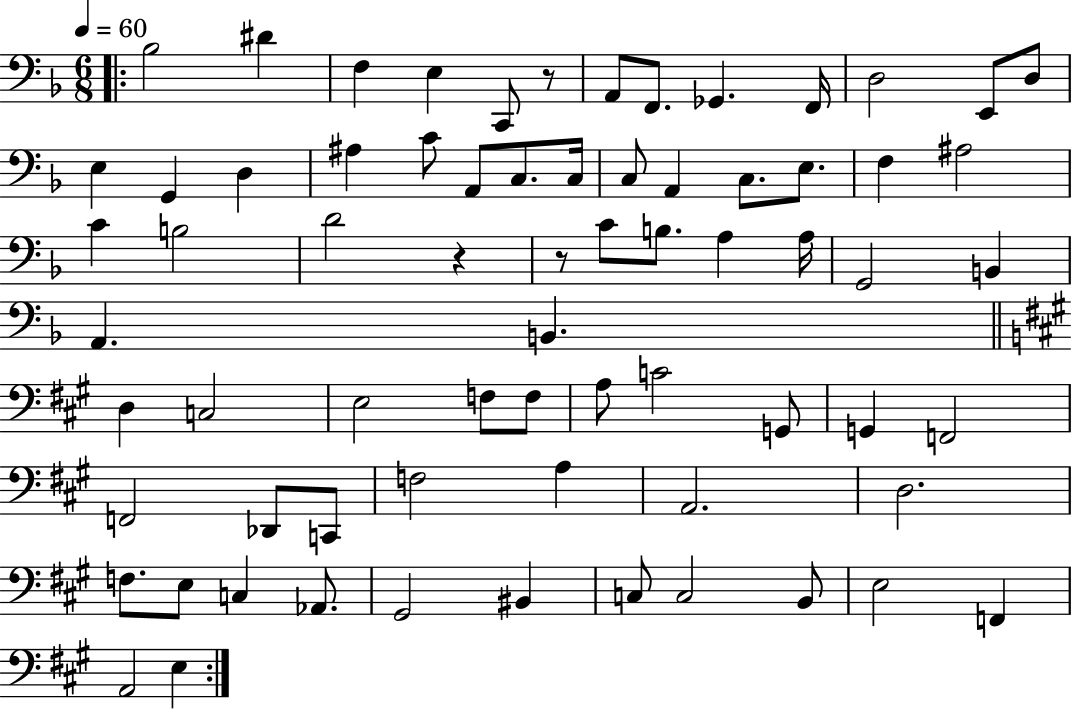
Bb3/h D#4/q F3/q E3/q C2/e R/e A2/e F2/e. Gb2/q. F2/s D3/h E2/e D3/e E3/q G2/q D3/q A#3/q C4/e A2/e C3/e. C3/s C3/e A2/q C3/e. E3/e. F3/q A#3/h C4/q B3/h D4/h R/q R/e C4/e B3/e. A3/q A3/s G2/h B2/q A2/q. B2/q. D3/q C3/h E3/h F3/e F3/e A3/e C4/h G2/e G2/q F2/h F2/h Db2/e C2/e F3/h A3/q A2/h. D3/h. F3/e. E3/e C3/q Ab2/e. G#2/h B#2/q C3/e C3/h B2/e E3/h F2/q A2/h E3/q